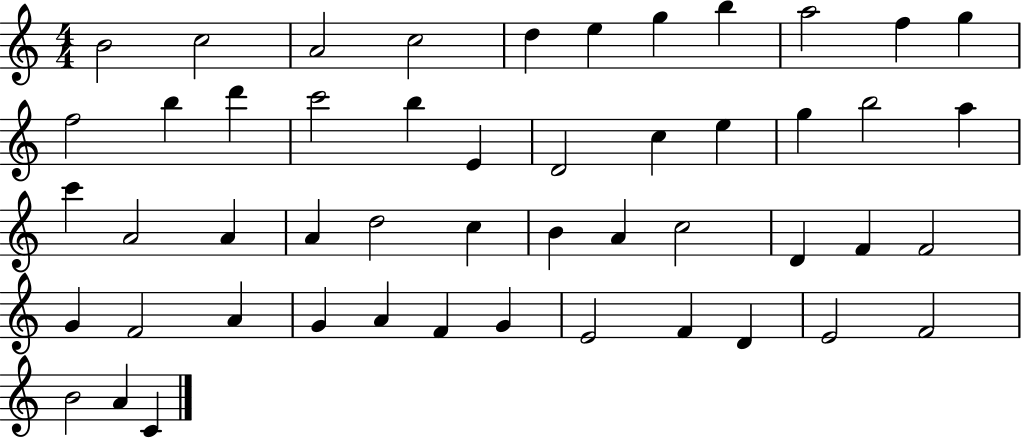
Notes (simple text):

B4/h C5/h A4/h C5/h D5/q E5/q G5/q B5/q A5/h F5/q G5/q F5/h B5/q D6/q C6/h B5/q E4/q D4/h C5/q E5/q G5/q B5/h A5/q C6/q A4/h A4/q A4/q D5/h C5/q B4/q A4/q C5/h D4/q F4/q F4/h G4/q F4/h A4/q G4/q A4/q F4/q G4/q E4/h F4/q D4/q E4/h F4/h B4/h A4/q C4/q